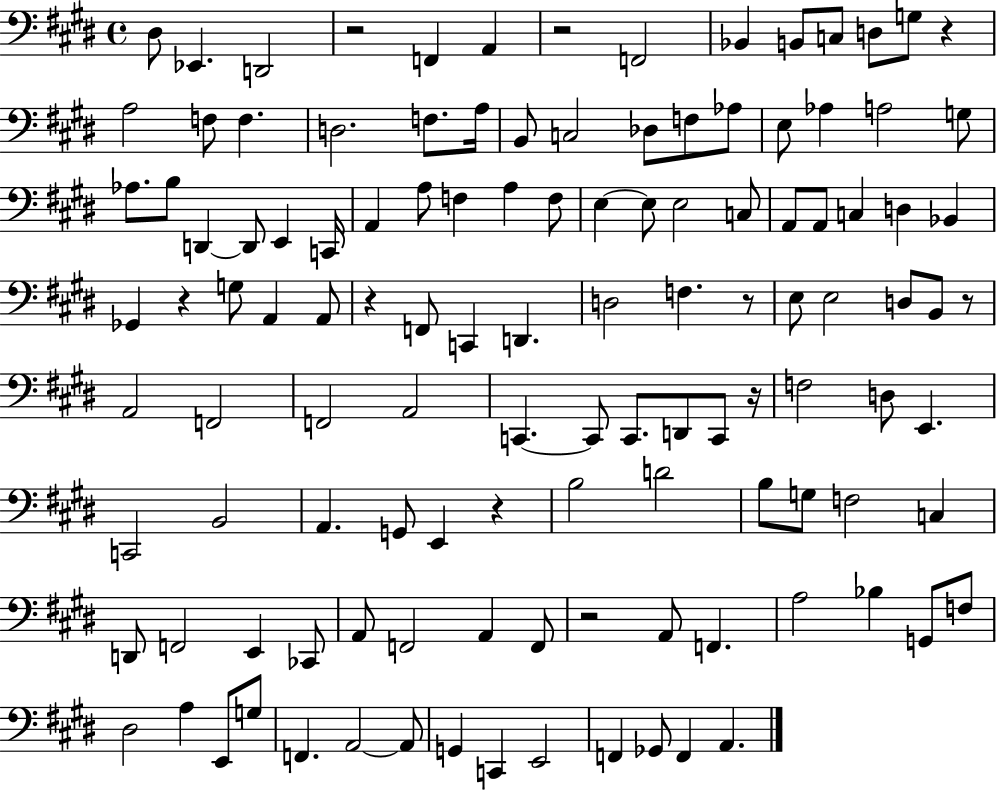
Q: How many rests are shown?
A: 10